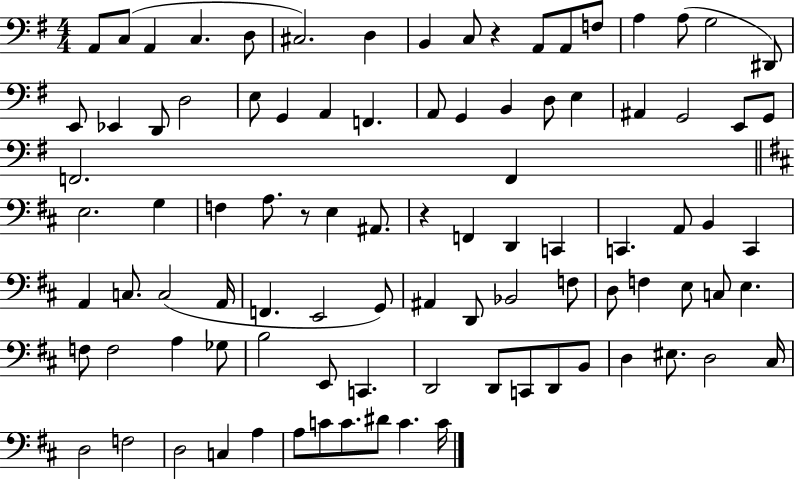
{
  \clef bass
  \numericTimeSignature
  \time 4/4
  \key g \major
  a,8 c8( a,4 c4. d8 | cis2.) d4 | b,4 c8 r4 a,8 a,8 f8 | a4 a8( g2 dis,8) | \break e,8 ees,4 d,8 d2 | e8 g,4 a,4 f,4. | a,8 g,4 b,4 d8 e4 | ais,4 g,2 e,8 g,8 | \break f,2. f,4 | \bar "||" \break \key b \minor e2. g4 | f4 a8. r8 e4 ais,8. | r4 f,4 d,4 c,4 | c,4. a,8 b,4 c,4 | \break a,4 c8. c2( a,16 | f,4. e,2 g,8) | ais,4 d,8 bes,2 f8 | d8 f4 e8 c8 e4. | \break f8 f2 a4 ges8 | b2 e,8 c,4. | d,2 d,8 c,8 d,8 b,8 | d4 eis8. d2 cis16 | \break d2 f2 | d2 c4 a4 | a8 c'8 c'8. dis'8 c'4. c'16 | \bar "|."
}